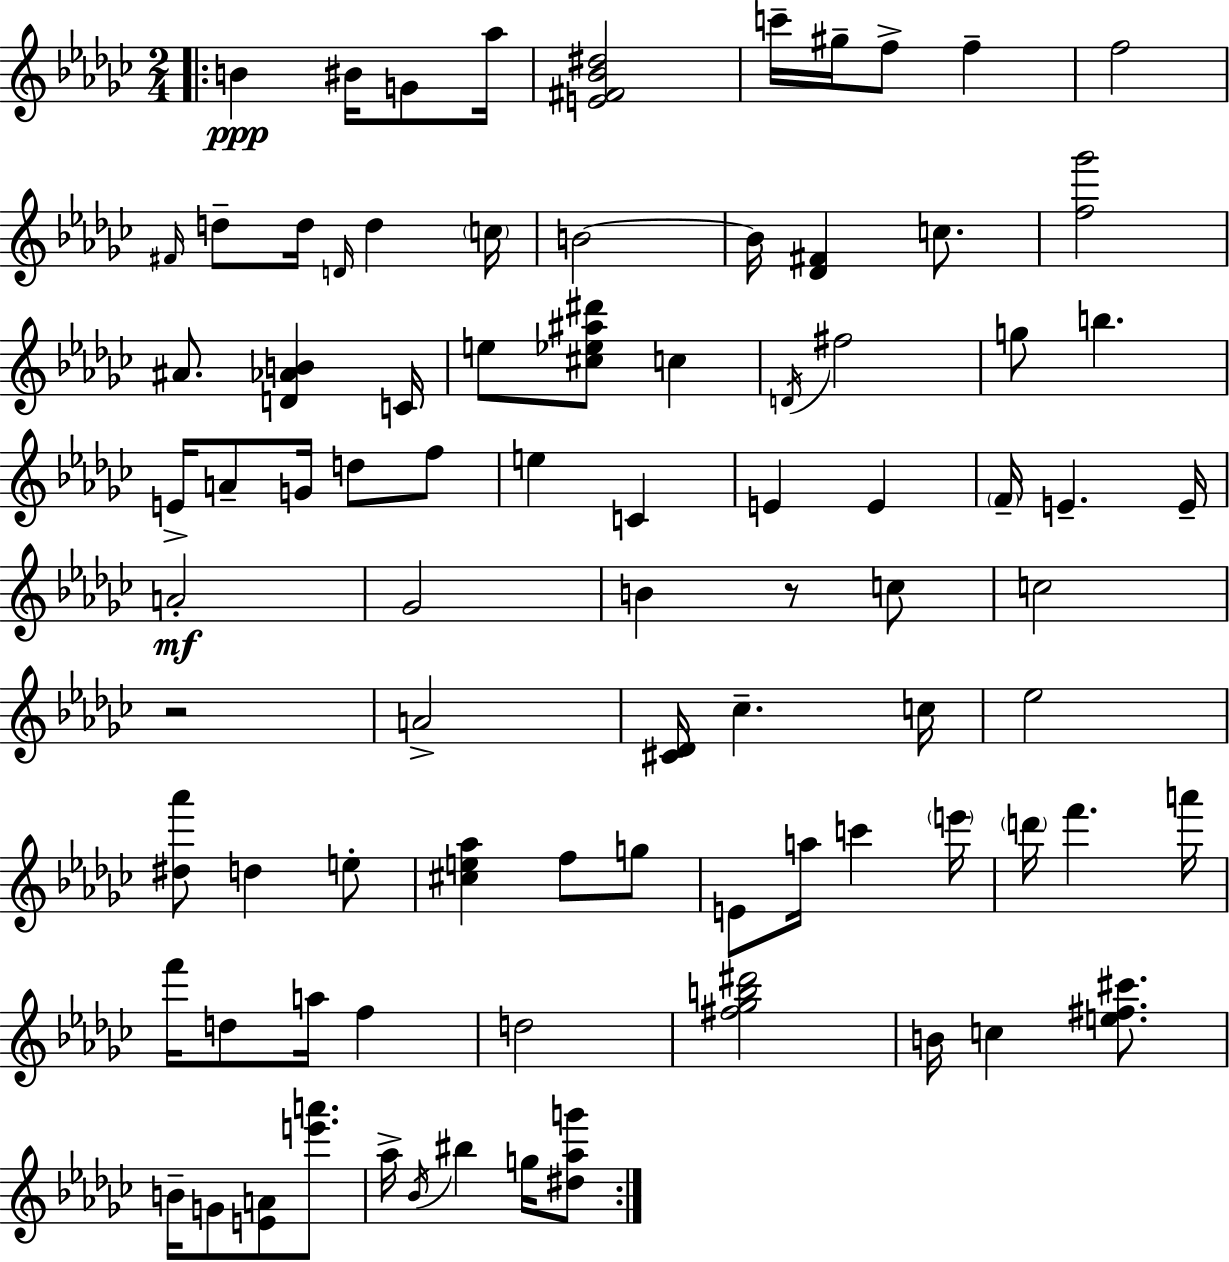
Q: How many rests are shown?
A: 2